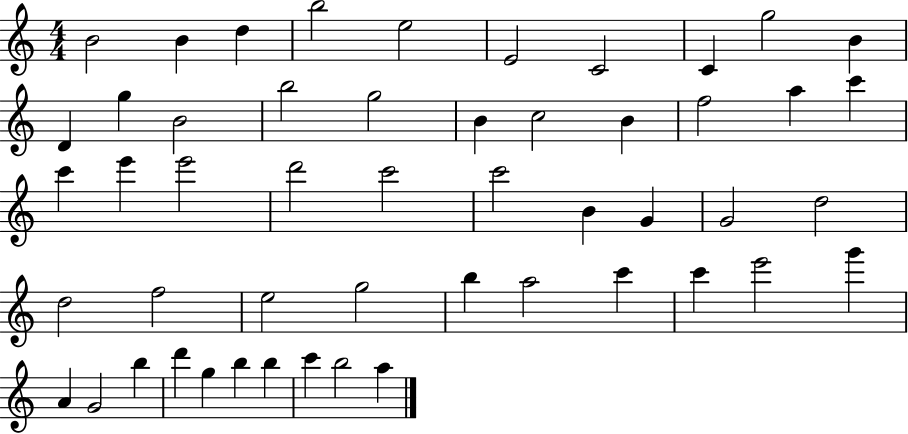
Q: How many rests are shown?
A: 0